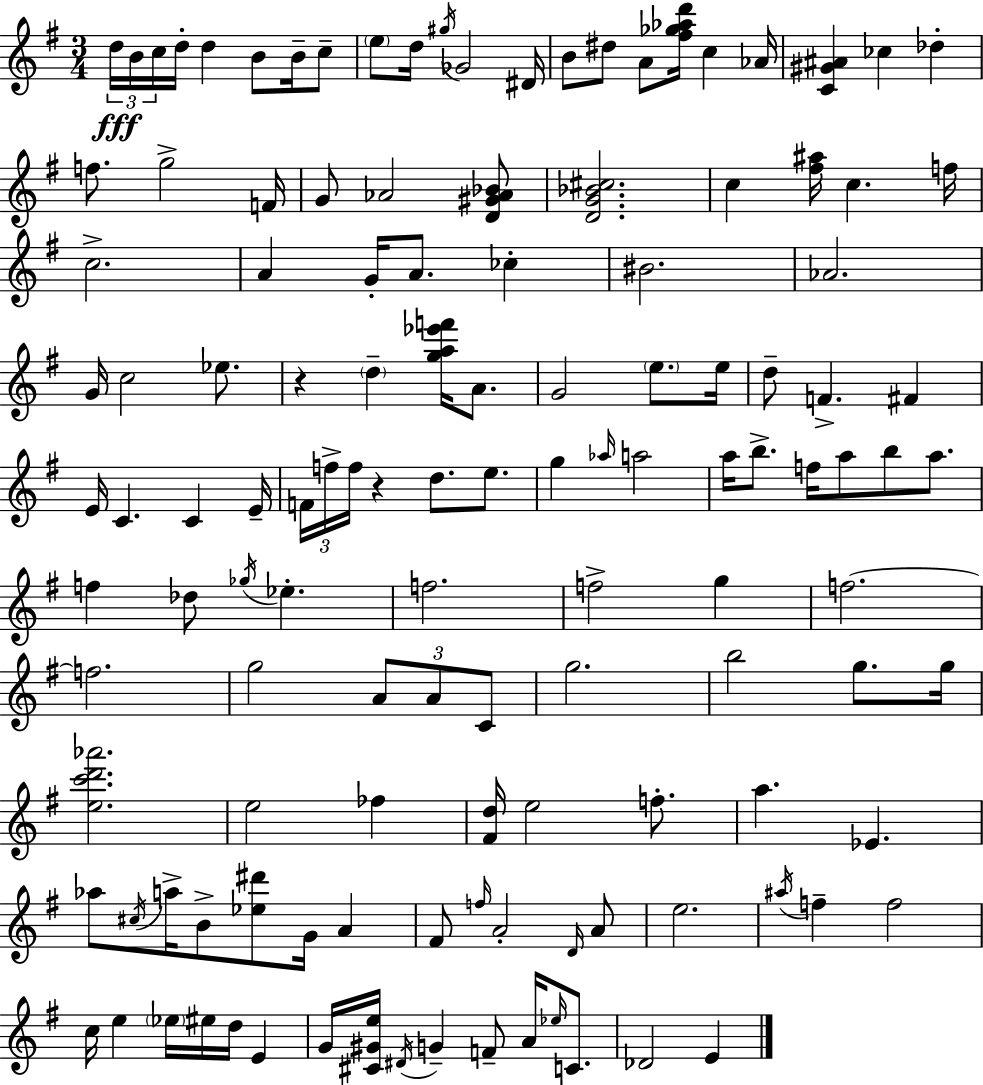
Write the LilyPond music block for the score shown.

{
  \clef treble
  \numericTimeSignature
  \time 3/4
  \key g \major
  \tuplet 3/2 { d''16\fff b'16 c''16 } d''16-. d''4 b'8 b'16-- c''8-- | \parenthesize e''8 d''16 \acciaccatura { gis''16 } ges'2 dis'16 | b'8 dis''8 a'8 <fis'' ges'' aes'' d'''>16 c''4 aes'16 | <c' gis' ais'>4 ces''4 des''4-. | \break f''8. g''2-> f'16 | g'8 aes'2 <d' gis' aes' bes'>8 | <d' g' bes' cis''>2. | c''4 <fis'' ais''>16 c''4. f''16 | \break c''2.-> | a'4 g'16-. a'8. ces''4-. | bis'2. | aes'2. | \break g'16 c''2 ees''8. | r4 \parenthesize d''4-- <g'' a'' ees''' f'''>16 a'8. | g'2 \parenthesize e''8. e''16 | d''8-- f'4.-> fis'4 | \break e'16 c'4. c'4 e'16-- | \tuplet 3/2 { f'16 f''16-> f''16 } r4 d''8. e''8. | g''4 \grace { aes''16 } a''2 | a''16 b''8.-> f''16 a''8 b''8 a''8. | \break f''4 des''8 \acciaccatura { ges''16 } ees''4.-. | f''2. | f''2-> g''4 | f''2.~ | \break f''2. | g''2 \tuplet 3/2 { a'8 a'8 c'8 } | g''2. | b''2 g''8. g''16 | \break <e'' c''' d''' aes'''>2. | e''2 fes''4 | <fis' d''>16 e''2 f''8.-. | a''4. ees'4. | \break aes''8 \acciaccatura { cis''16 } a''16-> b'8-> <ees'' dis'''>8 g'16 a'4 | fis'8 \grace { f''16 } a'2-. \grace { d'16 } a'8 | e''2. | \acciaccatura { ais''16 } f''4-- f''2 | \break c''16 e''4 \parenthesize ees''16 eis''16 d''16 e'4 | g'16 <cis' gis' e''>16 \acciaccatura { dis'16 } g'4-- f'8-- a'16 \grace { ees''16 } c'8. | des'2 e'4 | \bar "|."
}